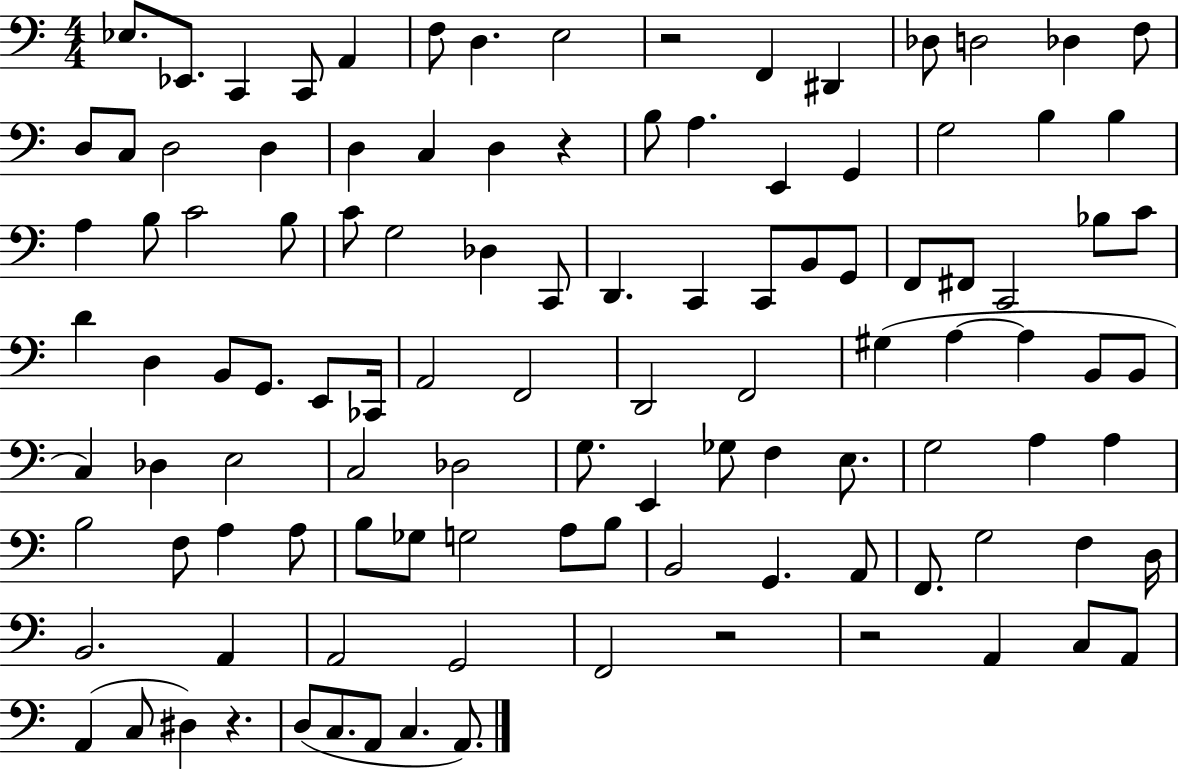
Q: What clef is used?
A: bass